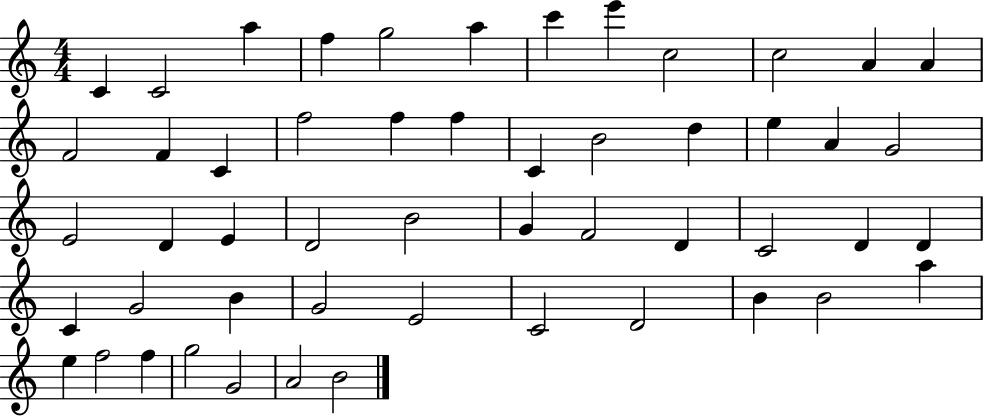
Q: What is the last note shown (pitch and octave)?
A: B4